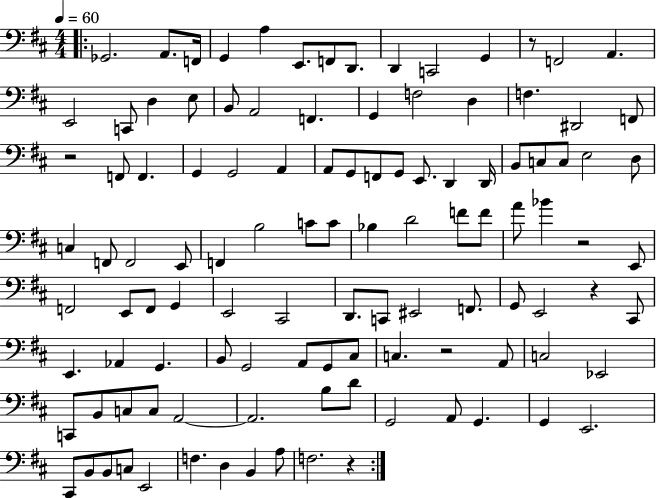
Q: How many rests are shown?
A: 6